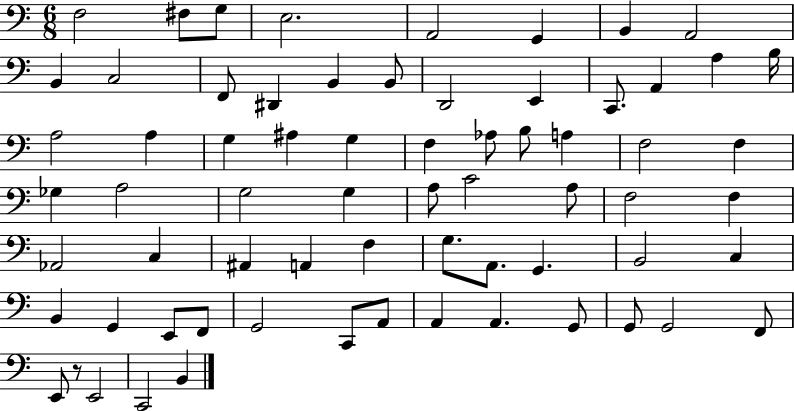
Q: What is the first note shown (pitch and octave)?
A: F3